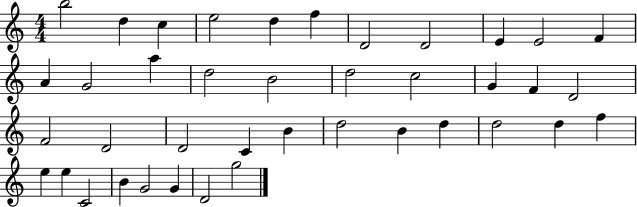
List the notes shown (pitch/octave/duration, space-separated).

B5/h D5/q C5/q E5/h D5/q F5/q D4/h D4/h E4/q E4/h F4/q A4/q G4/h A5/q D5/h B4/h D5/h C5/h G4/q F4/q D4/h F4/h D4/h D4/h C4/q B4/q D5/h B4/q D5/q D5/h D5/q F5/q E5/q E5/q C4/h B4/q G4/h G4/q D4/h G5/h